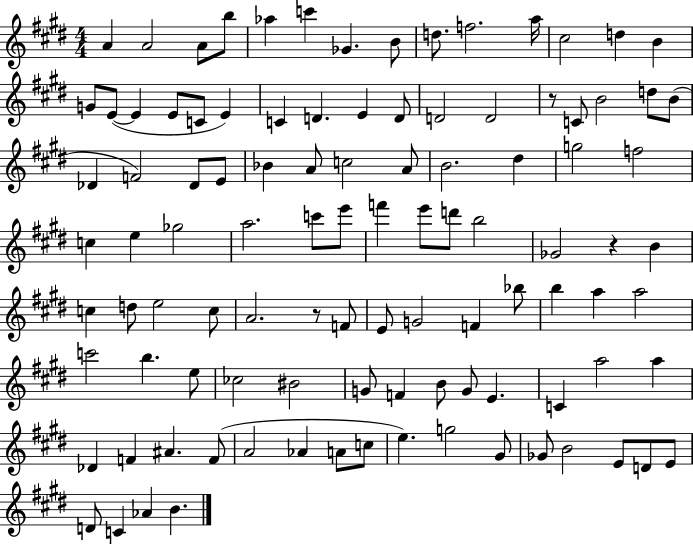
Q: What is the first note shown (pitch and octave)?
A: A4